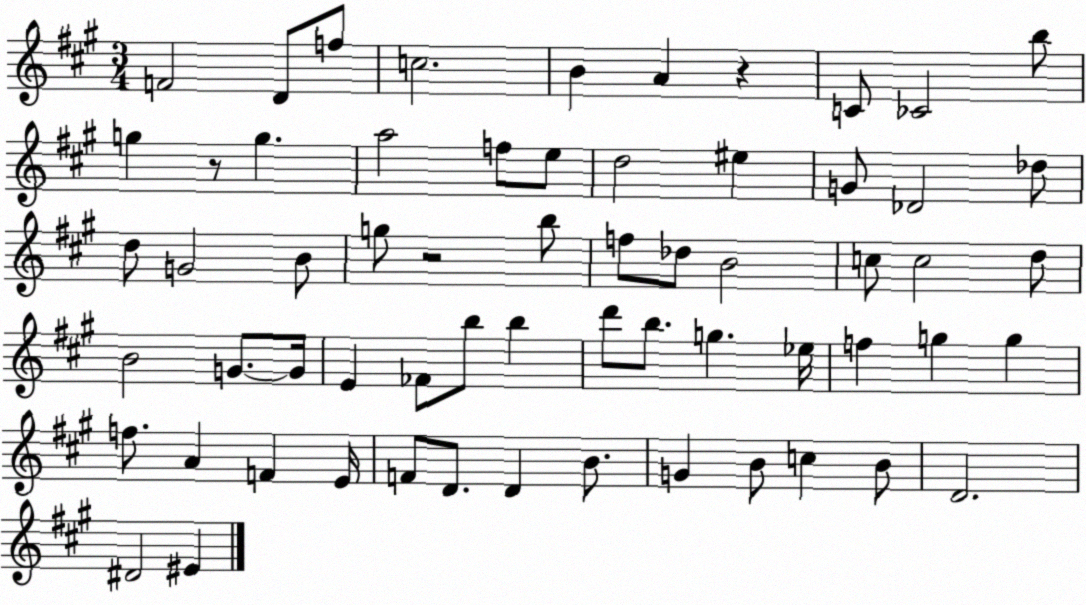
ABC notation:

X:1
T:
M:3/4
L:1/8
K:A
=F4 D =f | =c6 | B2 A2 z2 | =C _C4 b |
=g2 z =g3 | a4 =f e | d4 ^e2 | =G _D4 _d |
d =G4 B | =g z4 b | =f _d B4 | =c =c4 d |
B4 =G3/2- =G/2 | E2 _F b b2 | d' b3/2 =g3 _e/2 | =f2 =g2 =g2 |
=f3/2 A2 =F2 E/2 | =F D3/2 D2 B3/2 | =G2 B =c2 B | D6 |
^D4 ^E2 |]